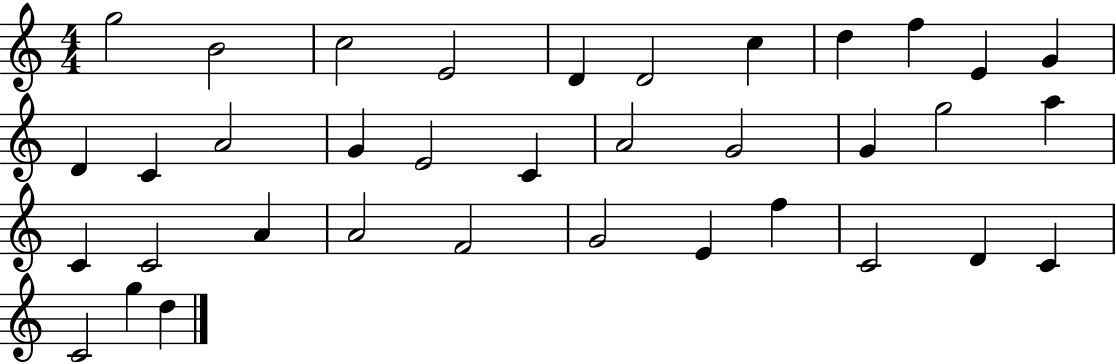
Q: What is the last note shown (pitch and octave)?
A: D5